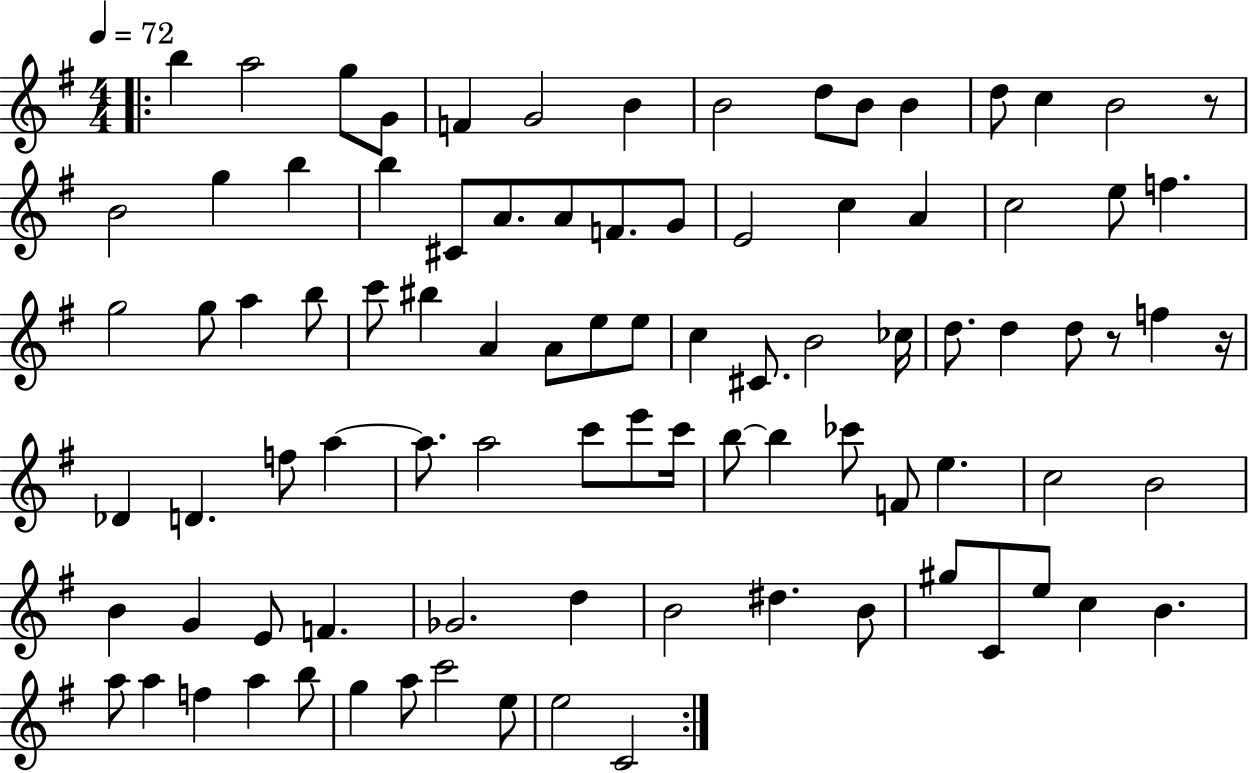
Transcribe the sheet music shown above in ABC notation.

X:1
T:
M:4/4
L:1/8
Q:1/4=72
K:G
|: b2 a4 g G | =F2 G4 B2 | B4 d B B2 | d c2 B4 z |
B4 g2 b2 | b2 ^C A3/2 A =F3/2 G | E4 c2 A2 | c4 e =f3 |
g4 g a2 b | c' ^b2 A2 A e e | c2 ^C3/2 B4 _c/2 | d3/2 d2 d z =f2 z/2 |
_D2 =D3 =f a2- | a3/2 a4 c' e' c'/2 | b- b2 _c' =F e3 | c4 B4 |
B2 G2 E =F3 | _G6 d2 | B4 ^d3 B | ^g C e c2 B3 |
a a2 =f2 a2 b | g2 a c'4 e | e4 C4 :|